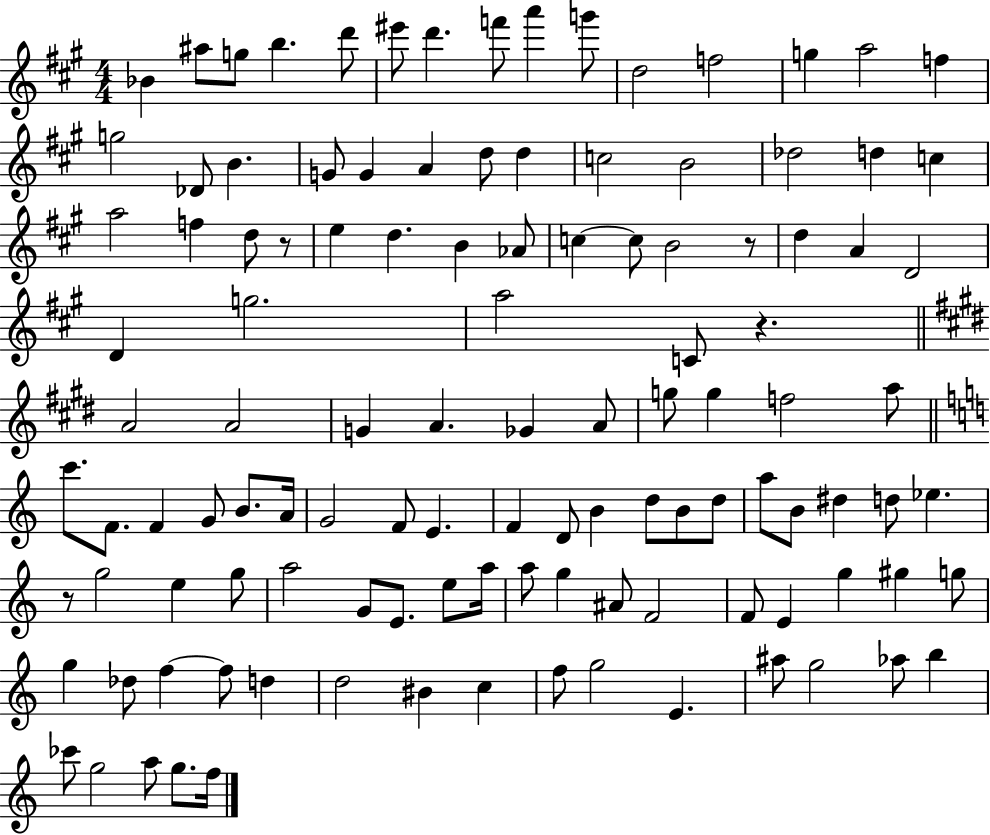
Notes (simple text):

Bb4/q A#5/e G5/e B5/q. D6/e E#6/e D6/q. F6/e A6/q G6/e D5/h F5/h G5/q A5/h F5/q G5/h Db4/e B4/q. G4/e G4/q A4/q D5/e D5/q C5/h B4/h Db5/h D5/q C5/q A5/h F5/q D5/e R/e E5/q D5/q. B4/q Ab4/e C5/q C5/e B4/h R/e D5/q A4/q D4/h D4/q G5/h. A5/h C4/e R/q. A4/h A4/h G4/q A4/q. Gb4/q A4/e G5/e G5/q F5/h A5/e C6/e. F4/e. F4/q G4/e B4/e. A4/s G4/h F4/e E4/q. F4/q D4/e B4/q D5/e B4/e D5/e A5/e B4/e D#5/q D5/e Eb5/q. R/e G5/h E5/q G5/e A5/h G4/e E4/e. E5/e A5/s A5/e G5/q A#4/e F4/h F4/e E4/q G5/q G#5/q G5/e G5/q Db5/e F5/q F5/e D5/q D5/h B#4/q C5/q F5/e G5/h E4/q. A#5/e G5/h Ab5/e B5/q Cb6/e G5/h A5/e G5/e. F5/s